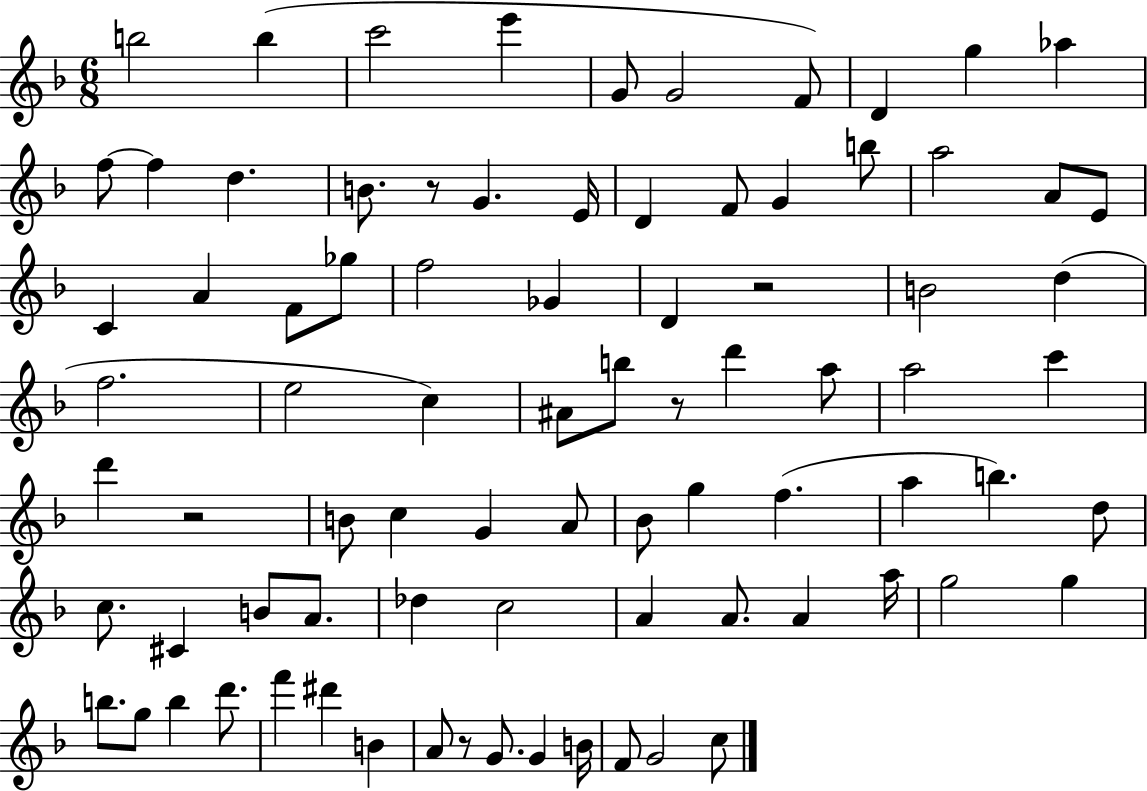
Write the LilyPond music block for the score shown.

{
  \clef treble
  \numericTimeSignature
  \time 6/8
  \key f \major
  b''2 b''4( | c'''2 e'''4 | g'8 g'2 f'8) | d'4 g''4 aes''4 | \break f''8~ f''4 d''4. | b'8. r8 g'4. e'16 | d'4 f'8 g'4 b''8 | a''2 a'8 e'8 | \break c'4 a'4 f'8 ges''8 | f''2 ges'4 | d'4 r2 | b'2 d''4( | \break f''2. | e''2 c''4) | ais'8 b''8 r8 d'''4 a''8 | a''2 c'''4 | \break d'''4 r2 | b'8 c''4 g'4 a'8 | bes'8 g''4 f''4.( | a''4 b''4.) d''8 | \break c''8. cis'4 b'8 a'8. | des''4 c''2 | a'4 a'8. a'4 a''16 | g''2 g''4 | \break b''8. g''8 b''4 d'''8. | f'''4 dis'''4 b'4 | a'8 r8 g'8. g'4 b'16 | f'8 g'2 c''8 | \break \bar "|."
}